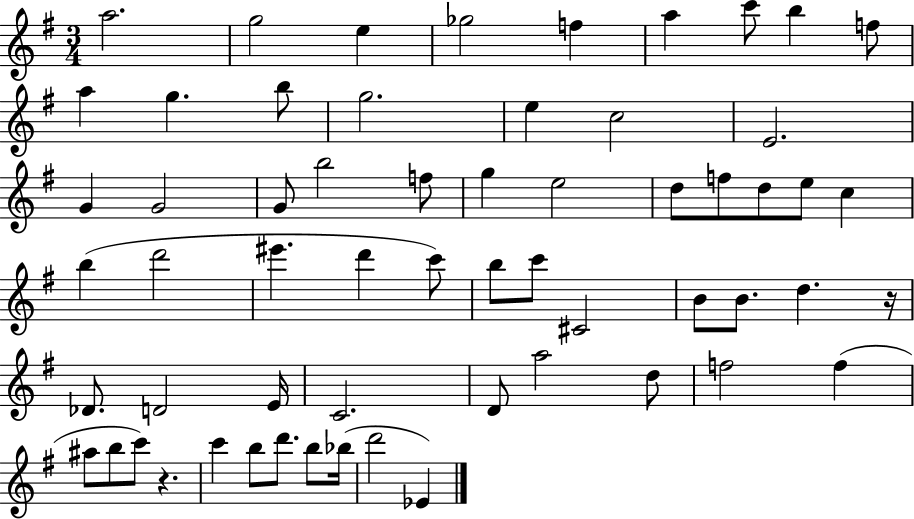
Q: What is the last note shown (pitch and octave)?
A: Eb4